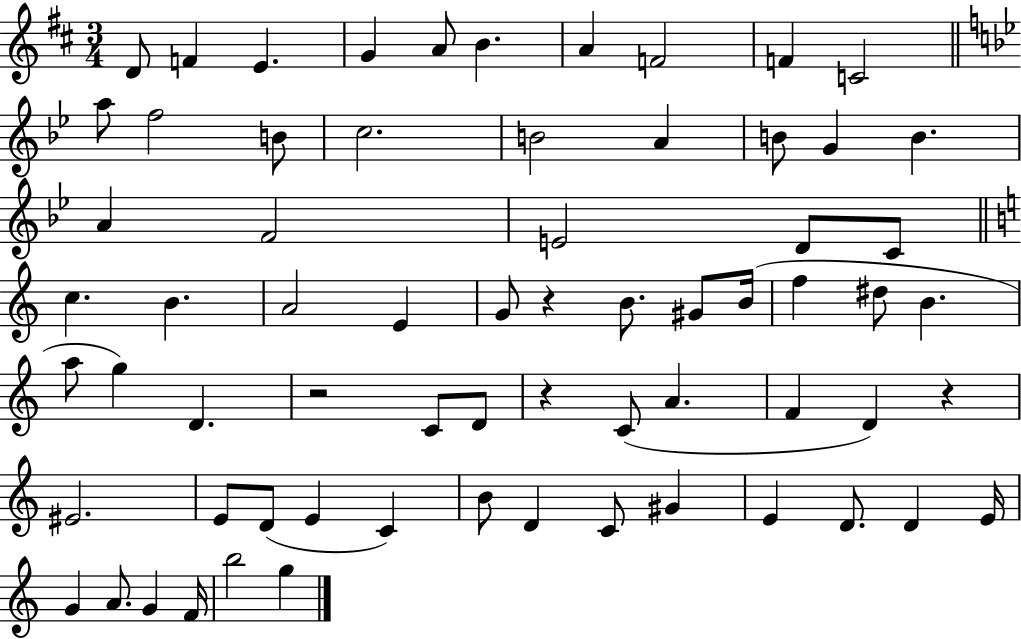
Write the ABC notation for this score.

X:1
T:
M:3/4
L:1/8
K:D
D =F2 E3 | G2 A B3 | A2 =F4 | =F2 =C4 ||
K:Gm
a f4 =B | c6 | =B4 A2 | =B G2 =B3 |
A2 F4 | =E4 D C ||
K:C
c3 B3 | A4 E2 | G z2 B3/2 ^G (B/2 | f2 ^d B3 |
a g2) D3 | z4 C D | z2 (C A3 | F2 D2) z2 |
^E6 | E (D E2 C2) | B D2 C ^G2 | E2 D3/2 D2 E/2 |
G2 A3/2 G2 F/2 | b4 g2 |]